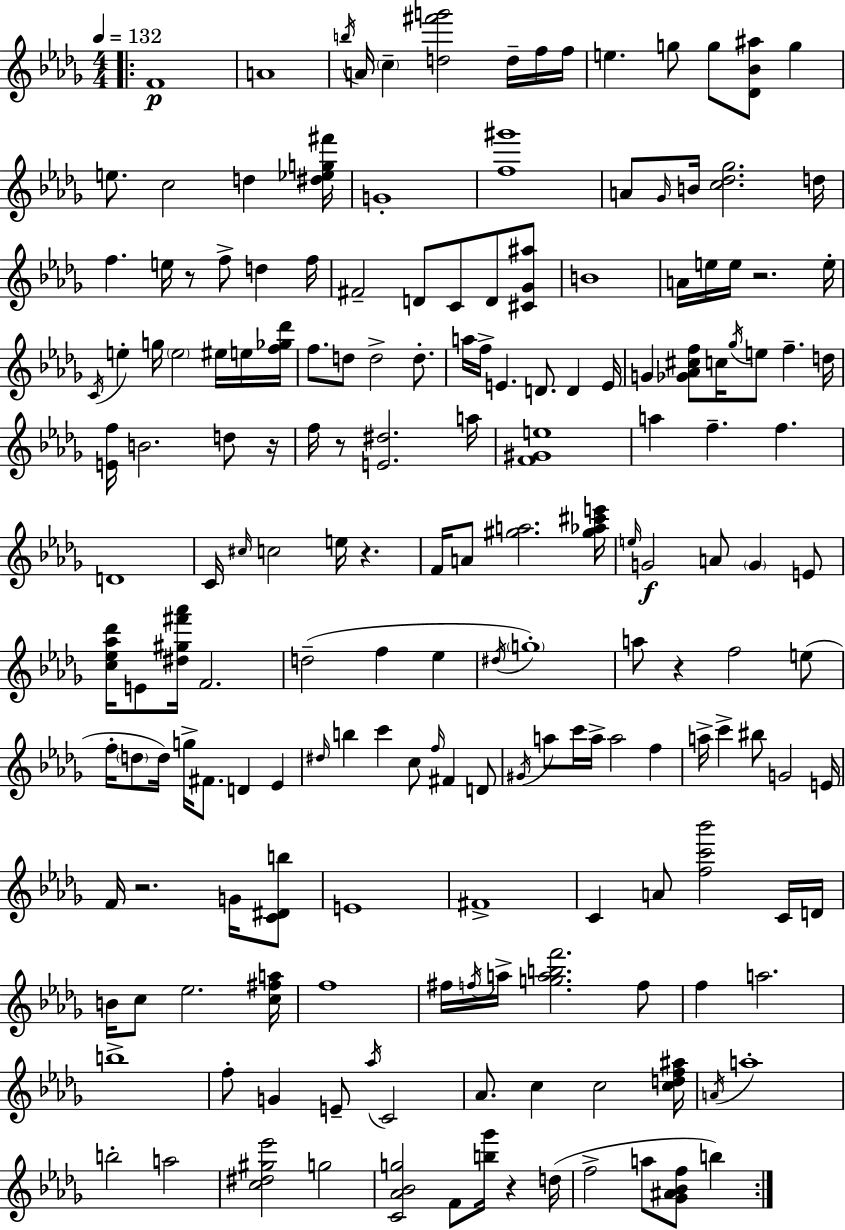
X:1
T:
M:4/4
L:1/8
Q:1/4=132
K:Bbm
|: !p!F8 | =A8 | {/=b/2} =A/2 !tenuto!c2 [=d^f'=g']4 !tenuto!=d/2 =f/2 =f/2 | =e3 =g =g [DB^a] =g2 |
=e3/2 c4 =d2 [^d_e=g^f']/2 | .=G8 | [f^g']8 | =A {G/2} =B/2 [cdg]6 =d/2 |
f3 =e/2 z !accent!f =d2 f/2 | !tenuto!^F4 =D C =D [^CG^a] | =B8 | =A/2 =e/2 =e/2 z6 .=e/2 |
{/C/2} .=e2 =g/2 =e4 ^e/2 =e/2 [f_gd']/2 | f3/2 =d !accent!=d4 .=d3/2 | =a/2 !accent!f/2 =E3 =D3/2 =D2 =E/2 | =G2 [_GA^cf] =c/2 {/_g/2} =e !tenuto!f3 =d/2 |
[=Ef]/2 =B6 =d z/2 | f/2 z [=E^d]6 =a/2 | [F^G=e]8 | =a2 !tenuto!f3 f3 |
=D8 | C/2 {^c/2} =c4 =e/2 z3 | F/2 =A [^g=a]6 [^g_a^c'=e']/2 | {=e/2} !f!=G4 =A =G2 =E |
[cead']/2 =E [^d^g^f'a']/2 =F6 | (!tenuto!=d4 f2 e2 | {/^d/2} .=g8) | =a z2 f4 (=e |
.f/2 =d =d/2) !accent!=g/2 ^F3/2 =D2 E2 | {^d/2} =b2 c'2 c {f/2} ^F2 =D | {/^G/2} =a c'/2 !accent!=a/2 =a4 f2 | !accent!=a/2 !accent!c'2 ^b =G4 =E/2 |
F/2 z6 =G/2 [C^D=b] | =E8 | !accent!^F8 | C2 =A [fc'b']4 C/2 =D/2 |
=B/2 c e6 [c^f=a]/2 | f8 | ^f/2 {/=f/2} !accent!=a/2 [=g=a=b=f']6 =f | f2 =a6 |
!accent!=b8 | .f =G2 !tenuto!=E {/a/2} C4 | A3/2 c2 c4 [c=df^a]/2 | {/=A/2} .=a8 |
.=b4 =a4 | [c^d^ge']4 =g4 | [CAB=g]4 F [=b_g']/2 z2 (=d/2 | !accent!f4 =a [G^ABf] =b2) :|